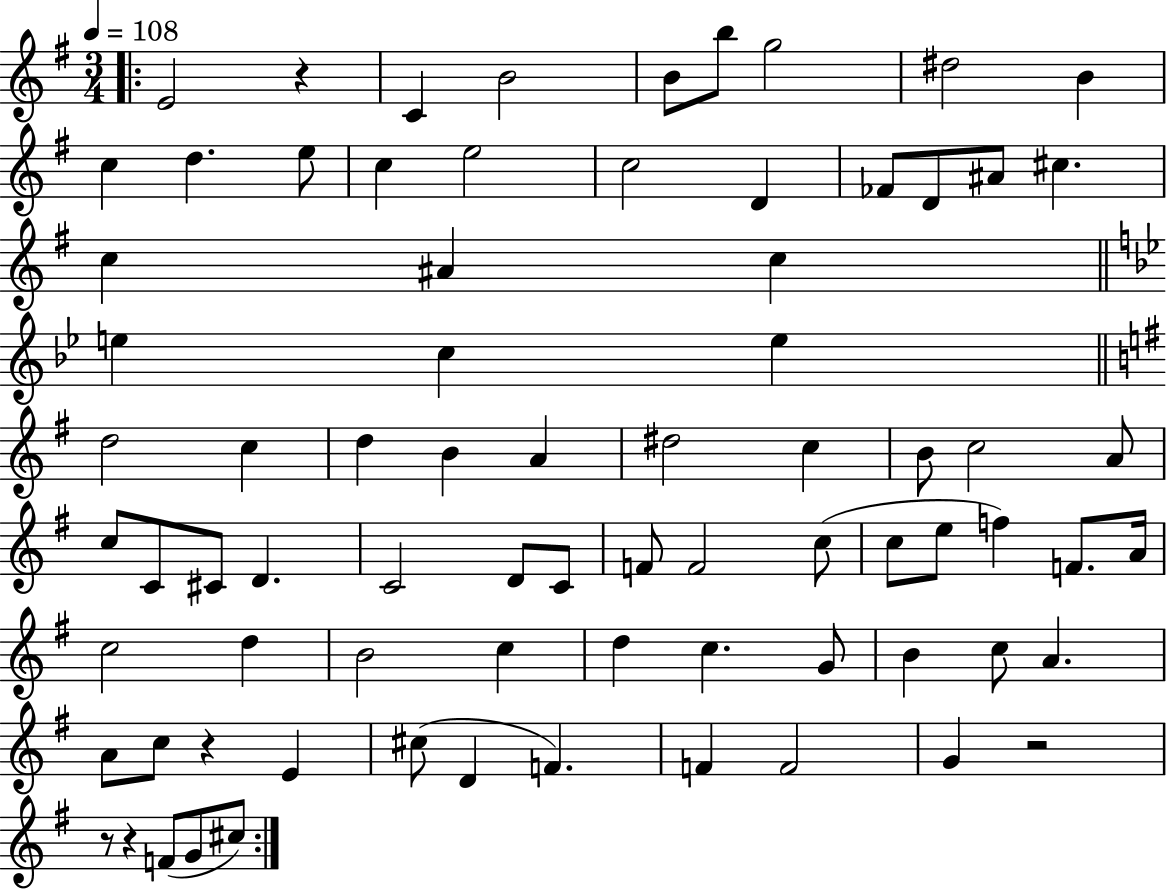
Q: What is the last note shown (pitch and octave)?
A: C#5